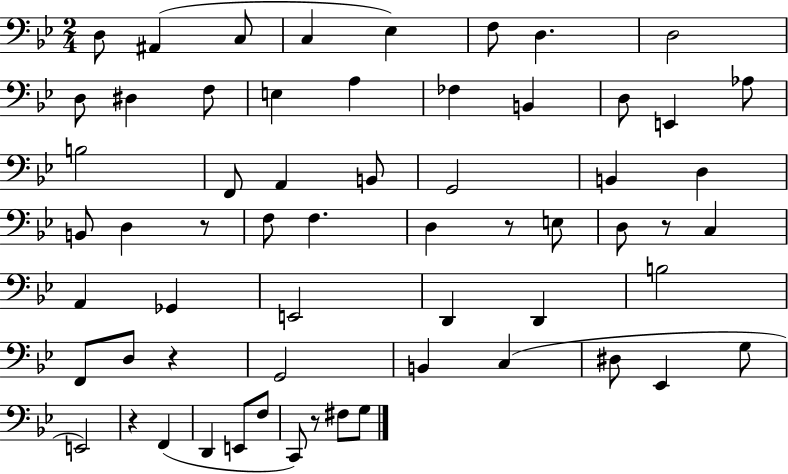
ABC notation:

X:1
T:
M:2/4
L:1/8
K:Bb clef=bass
D, (^A,,2 C, | C,2 E,2) | F, D,3 | D,4 |
D, ^D,2 F, | =E,2 A,2 | _F,2 =B,,2 | D, =E,,2 _A, |
=B,4 | F,, A,,2 =B,, | G,,4 | =B,,2 D,2 |
=B,, D,2 z | F, F,3 | D,2 z =E, | D, z C,2 |
A,,2 _G,,2 | =E,,4 | D,,2 D,,2 | =B,4 |
F,, D, z2 | G,,4 | =B,,2 (C,2 | ^D, E,,2 G, |
=E,,4) | z2 (F,,2 | D,,2 =E,, F, | C,,) z ^F, G, |]